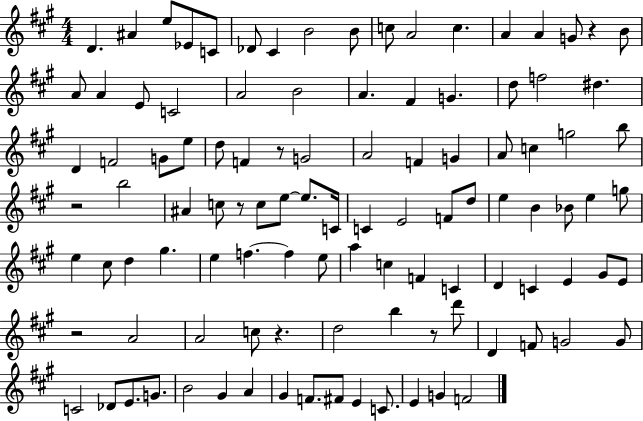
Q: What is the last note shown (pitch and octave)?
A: F4